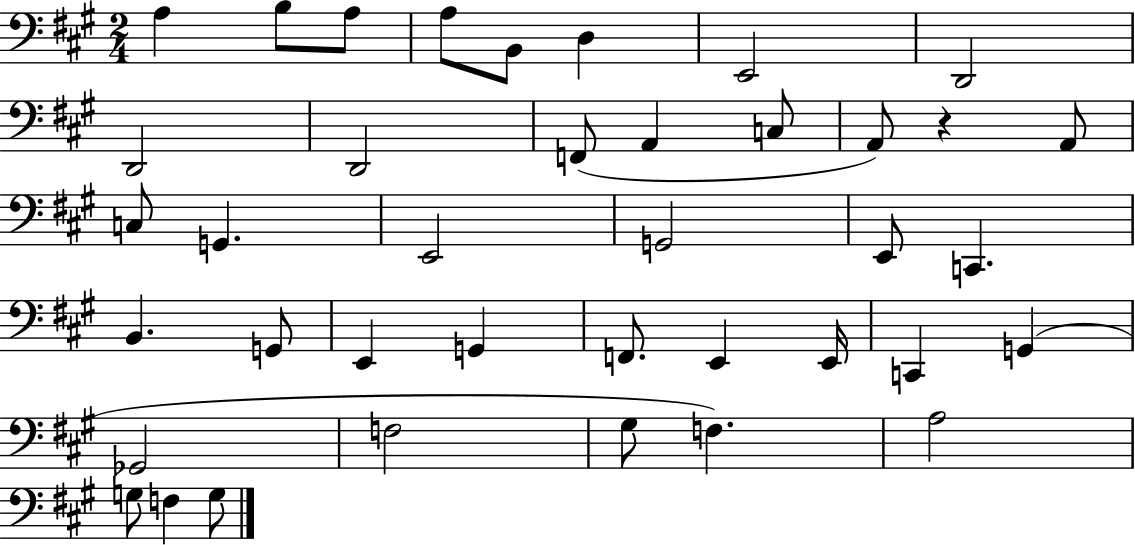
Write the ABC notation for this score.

X:1
T:
M:2/4
L:1/8
K:A clef=bass
A,2 B, A, | A, B,, D,2 | E,,4 | D,,4 |
D,,4 | D,,4 | (=F,, A,,2 =C, | A,,) z2 A,, |
=C, =G,,3 | E,,4 | =G,,4 | E,, =C,,3 |
B,,3 =G,, | E,,2 =G,,2 | =F,,3/2 E,,2 E,,/2 | =C,,2 (=G,,2 |
_G,,4 | =F,4 | G, =F,3) | A,4 |
=G, =F,2 =G, |]